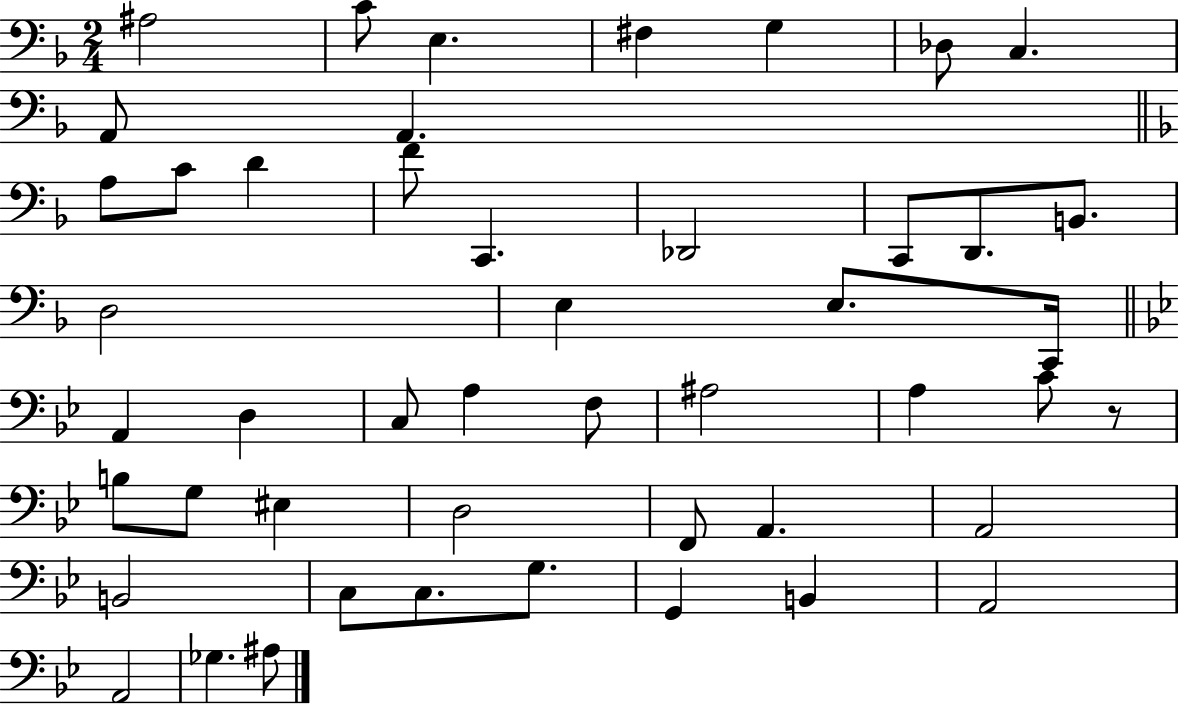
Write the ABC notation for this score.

X:1
T:
M:2/4
L:1/8
K:F clef=bass
^A,4 | C E,3 | ^F,2 G,2 | _D, C,3 |
A,, A,,3 ||
K:F clef=bass
A, C D2 | F C,,3 | _D,,4 | C,, D,,3/2 =B,,3/2 |
D,4 | E,2 E,3/2 C,,/2 ||
K:Bb clef=bass
A,,2 D,2 | C, A,2 F, | ^A,4 | A,2 C z |
=B, G, ^E,2 | D,4 | F,, A,,3 | A,,4 |
=B,,4 | C, C,3/2 G,3/2 | G,,2 =B,,2 | A,,4 |
A,,4 | _G,3 ^A, |]